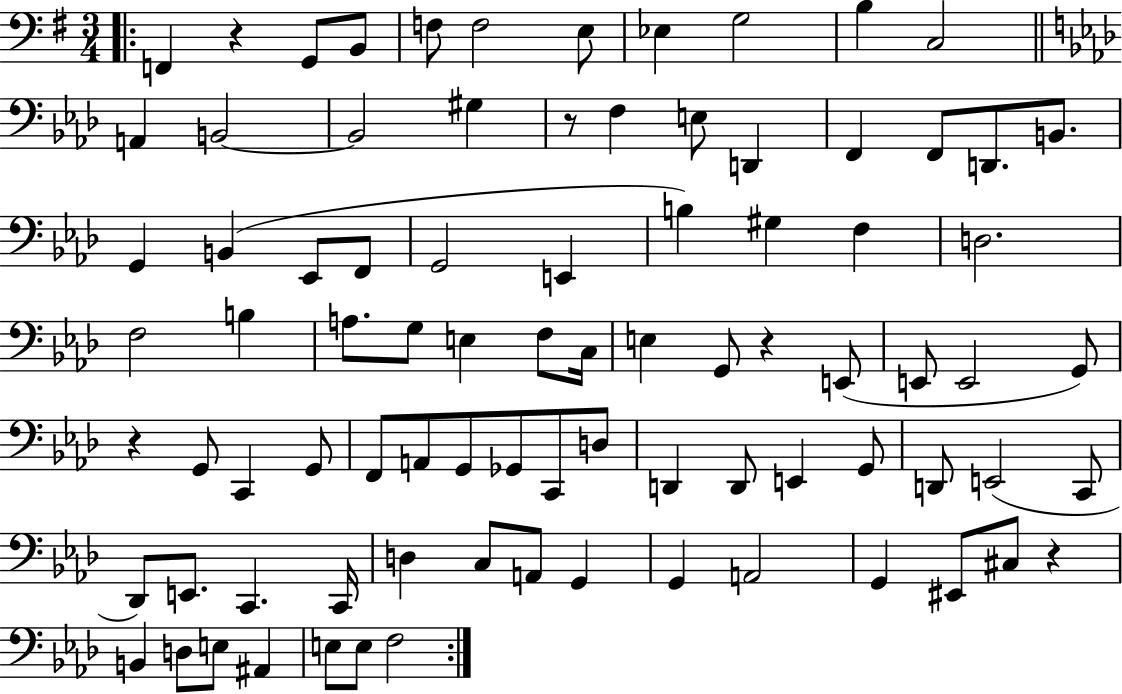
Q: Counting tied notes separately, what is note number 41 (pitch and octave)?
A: E2